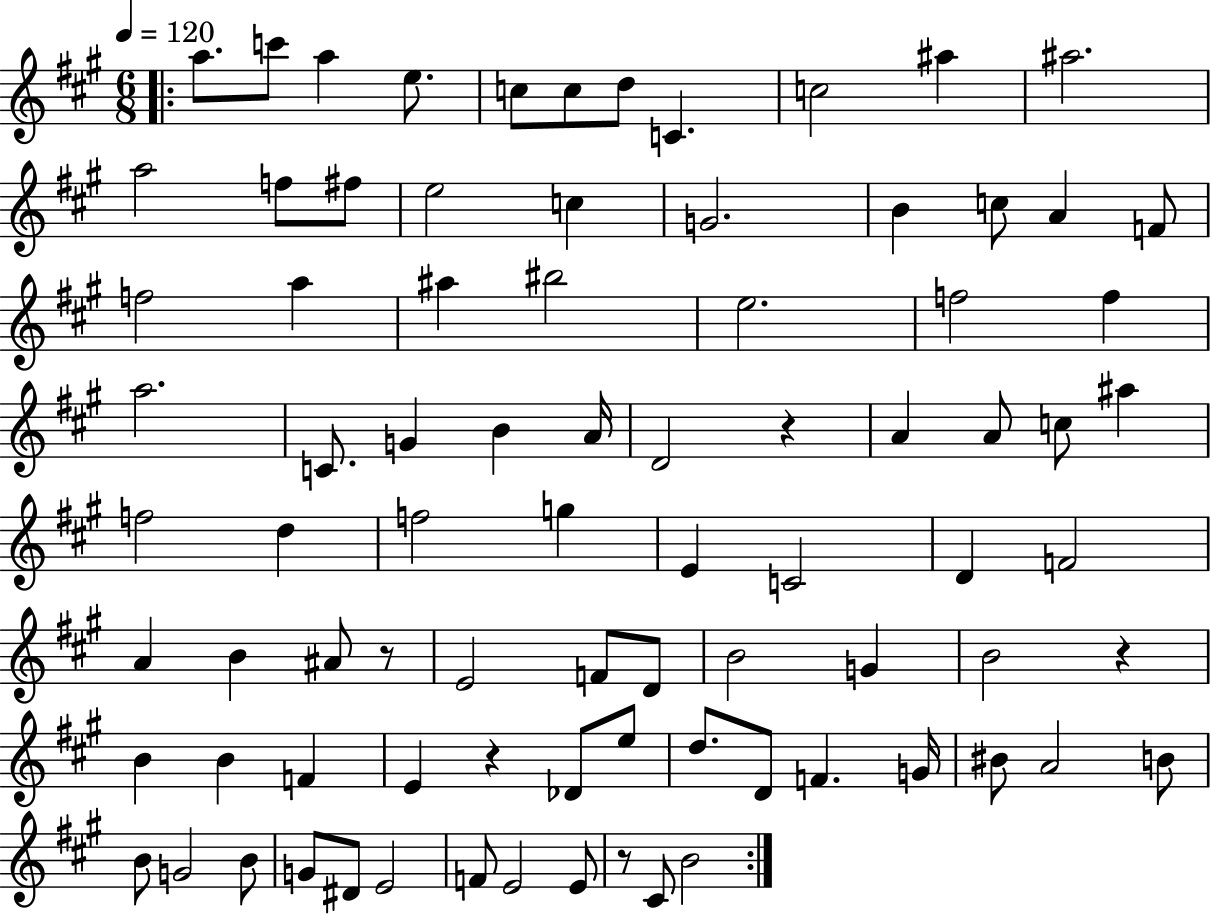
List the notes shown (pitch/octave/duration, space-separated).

A5/e. C6/e A5/q E5/e. C5/e C5/e D5/e C4/q. C5/h A#5/q A#5/h. A5/h F5/e F#5/e E5/h C5/q G4/h. B4/q C5/e A4/q F4/e F5/h A5/q A#5/q B#5/h E5/h. F5/h F5/q A5/h. C4/e. G4/q B4/q A4/s D4/h R/q A4/q A4/e C5/e A#5/q F5/h D5/q F5/h G5/q E4/q C4/h D4/q F4/h A4/q B4/q A#4/e R/e E4/h F4/e D4/e B4/h G4/q B4/h R/q B4/q B4/q F4/q E4/q R/q Db4/e E5/e D5/e. D4/e F4/q. G4/s B#4/e A4/h B4/e B4/e G4/h B4/e G4/e D#4/e E4/h F4/e E4/h E4/e R/e C#4/e B4/h